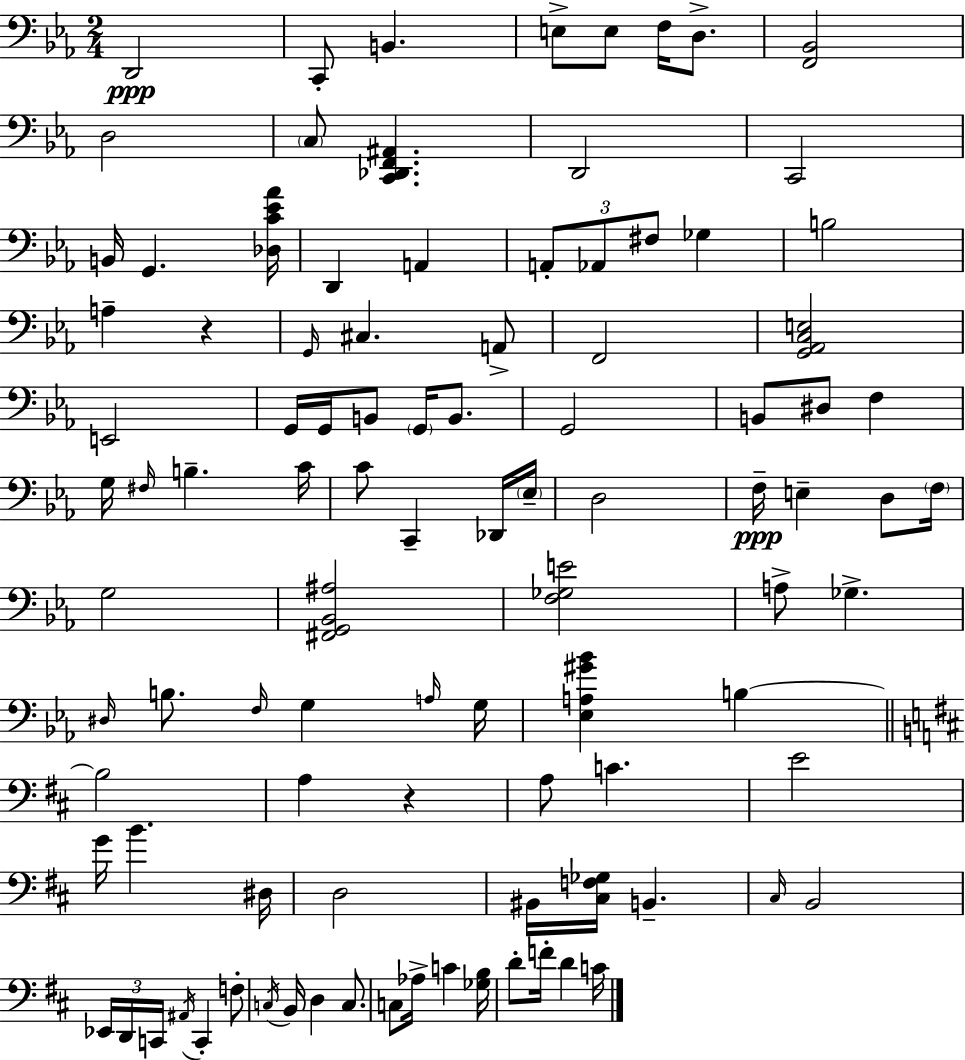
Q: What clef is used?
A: bass